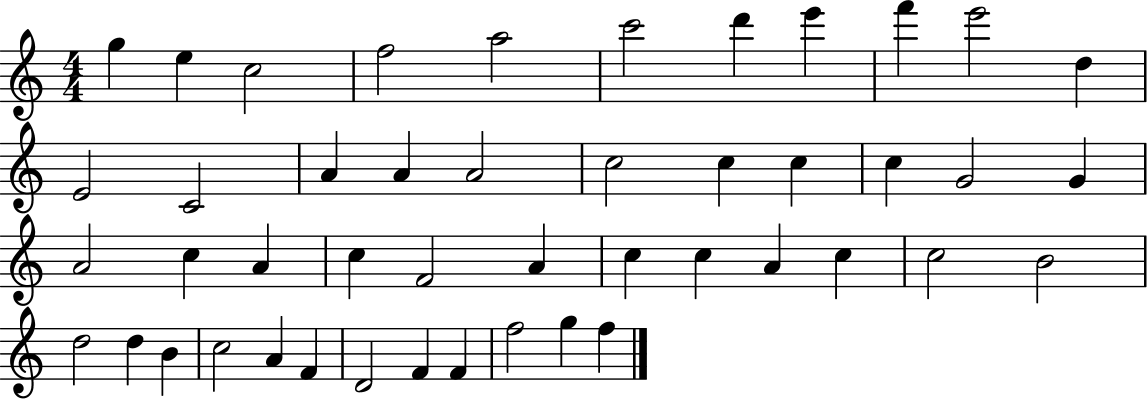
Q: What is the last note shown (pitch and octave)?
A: F5